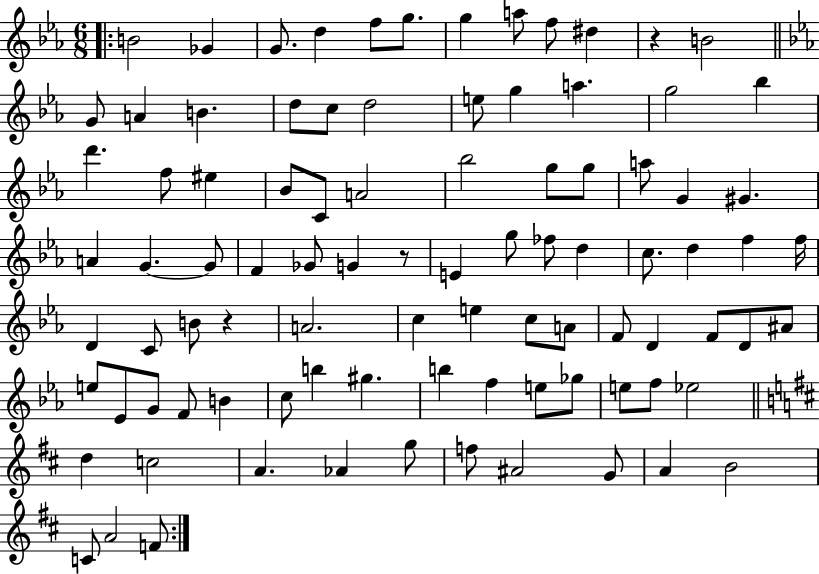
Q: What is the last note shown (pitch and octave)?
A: F4